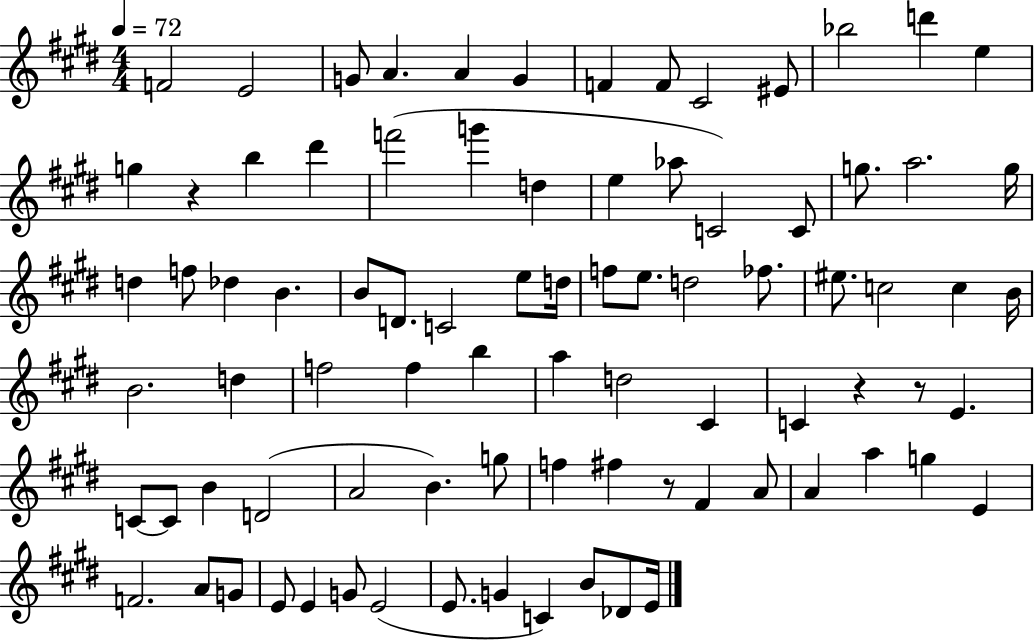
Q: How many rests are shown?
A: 4